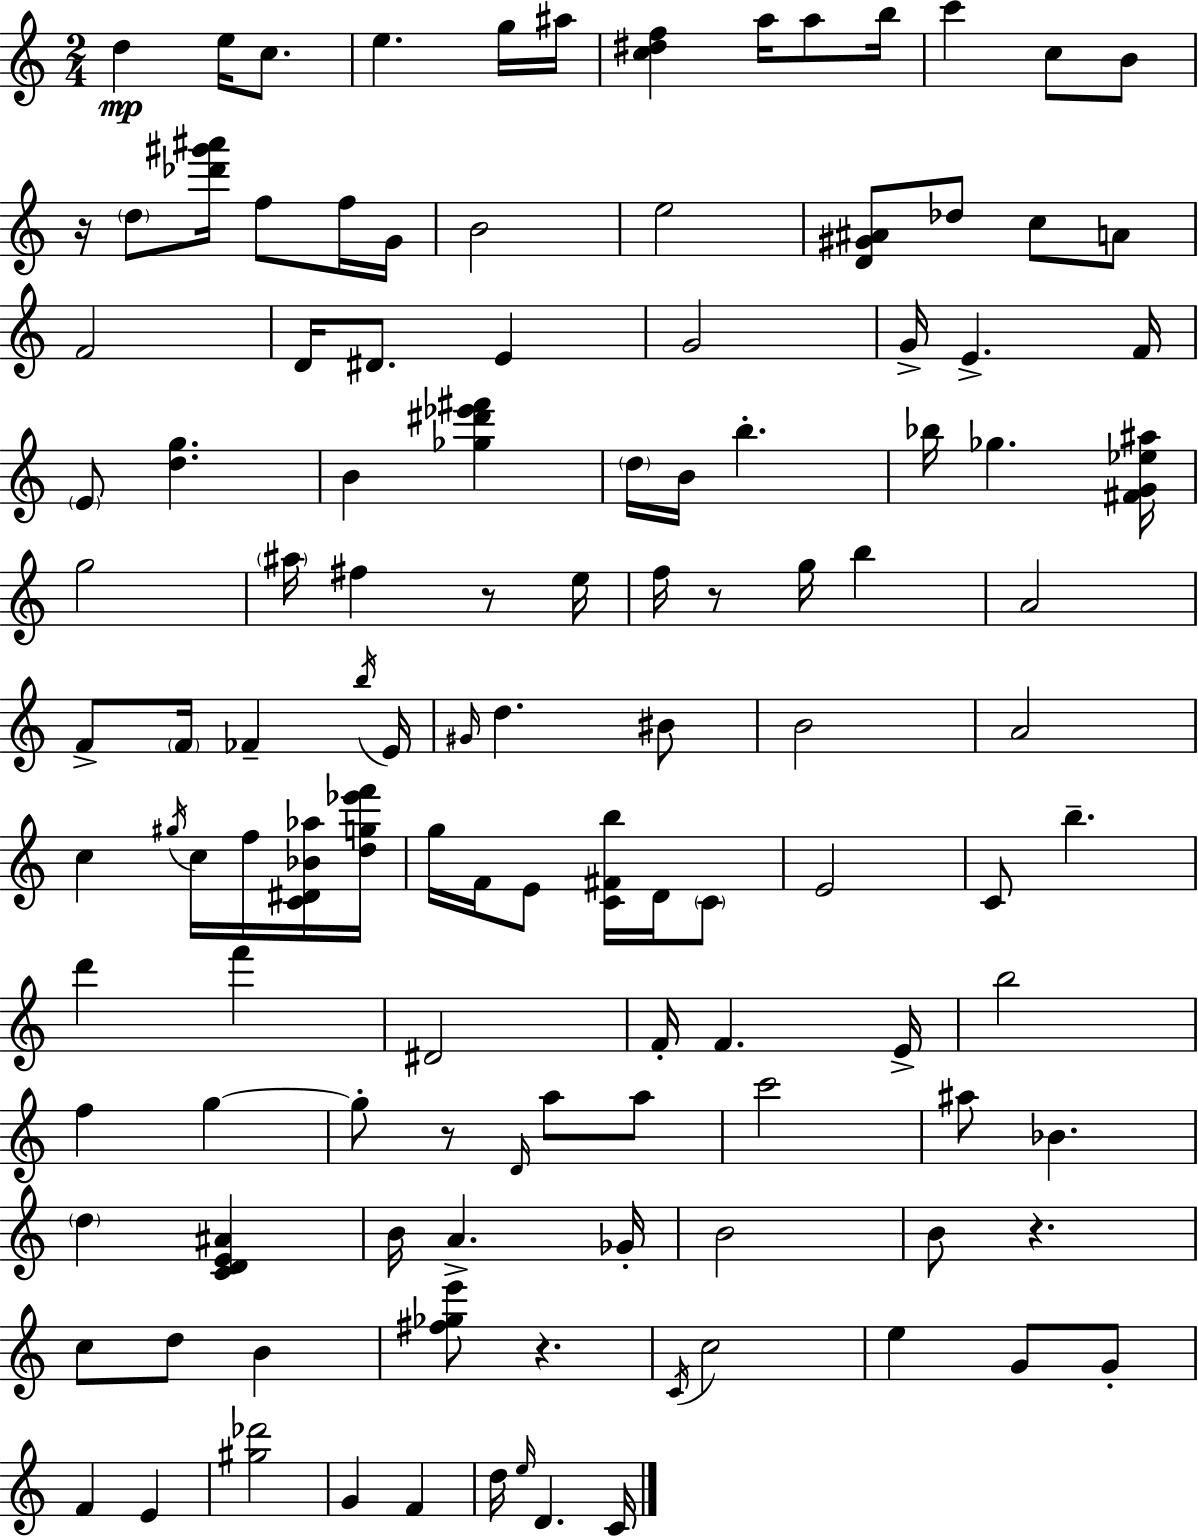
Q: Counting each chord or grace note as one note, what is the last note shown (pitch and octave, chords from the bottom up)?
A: C4